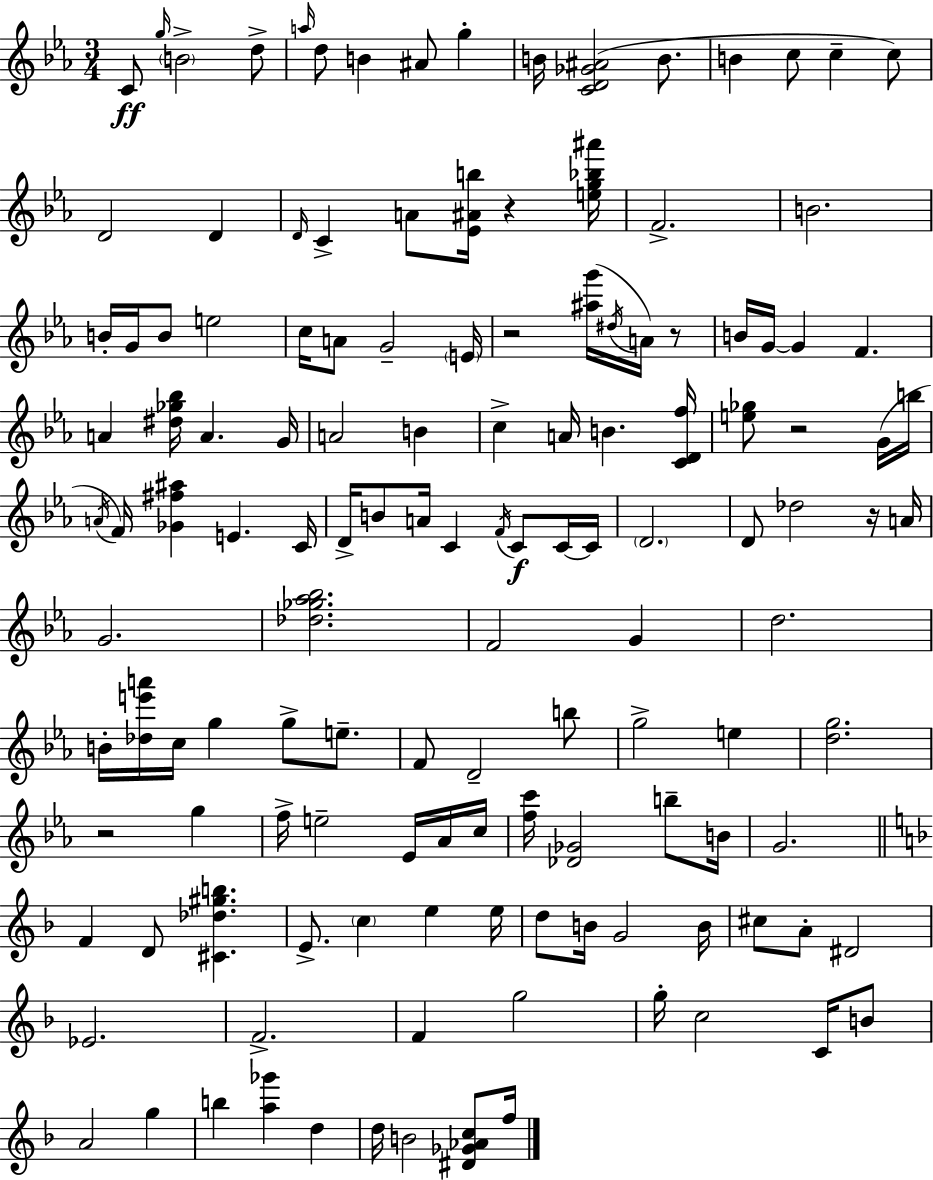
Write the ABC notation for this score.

X:1
T:
M:3/4
L:1/8
K:Eb
!ff!C {g/2} !accent!=B4 !accent!d | {=a/2} d =B2 ^A .g2 | =B/2 ([CD_G^A]4 =B3/2 | =B2 c !tenuto!c2 c) |
D4 D2 | {D/2} !accent!C2 =A [E^A=b]/2 z2 [=eg_b^a']/2 | !accent!F6 | =B6 |
.=B/2 G/2 =B =e4 | c/2 =A !tenuto!G4 =E/2 | z4 ([^ag']/2 {/^d/2} =A/2) z | =B/2 G/2- G2 F3 |
=A2 [^d_gb]/2 =A3 =G/2 | =A4 =B2 | !accent!c2 =A/2 =B3 [CDf]/2 | [=e_g] z4 (=G/2 =b/2 |
{/=A/2} F/2) [_G^f^a]2 =E3 C/2 | !accent!D/2 =B =A/2 C2 {/F/2} !f!C C/2- C/2 | D6 | D _d4 z/2 =A/2 |
G6 | [_d_gab]6 | F4 G2 | d6 |
.=B/2 [_d=e'=a']/2 c/2 g2 !accent!g !tenuto!=e3/2 | F !tenuto!D4 =b | !accent!g4 =e2 | [dg]6 |
z4 g2 | !accent!f/2 !tenuto!=e4 _E/2 A/2 c/2 | [fc']/2 [_D_G]4 !tenuto!=b =B/2 | G6 ||
K:F
F2 D [^C_d^g=b]3 | !accent!E3/2 c2 e2 e/2 | d =B/2 G4 =B/2 | ^c .A ^D4 |
_E6 | !accent!F6 | F2 g4 | .g/2 c4 C/2 =B |
A4 g2 | =b2 [a_g']2 d2 | d/2 =B4 [^D_G_Ac] f/2 |]